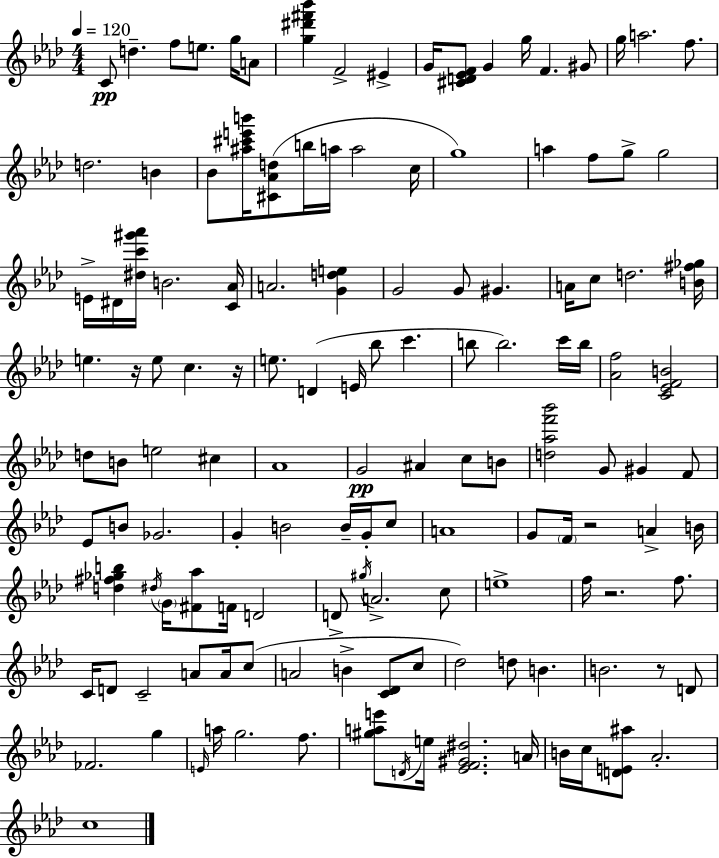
C4/e D5/q. F5/e E5/e. G5/s A4/e [G5,D#6,F#6,Bb6]/q F4/h E#4/q G4/s [C#4,D4,Eb4,F4]/e G4/q G5/s F4/q. G#4/e G5/s A5/h. F5/e. D5/h. B4/q Bb4/e [A#5,C#6,E6,B6]/s [C#4,Ab4,D5]/e B5/s A5/s A5/h C5/s G5/w A5/q F5/e G5/e G5/h E4/s D#4/s [D#5,C6,G#6,Ab6]/s B4/h. [C4,Ab4]/s A4/h. [G4,D5,E5]/q G4/h G4/e G#4/q. A4/s C5/e D5/h. [B4,F#5,Gb5]/s E5/q. R/s E5/e C5/q. R/s E5/e. D4/q E4/s Bb5/e C6/q. B5/e B5/h. C6/s B5/s [Ab4,F5]/h [C4,Eb4,F4,B4]/h D5/e B4/e E5/h C#5/q Ab4/w G4/h A#4/q C5/e B4/e [D5,Ab5,F6,Bb6]/h G4/e G#4/q F4/e Eb4/e B4/e Gb4/h. G4/q B4/h B4/s G4/s C5/e A4/w G4/e F4/s R/h A4/q B4/s [D5,F#5,Gb5,B5]/q {D#5/s} G4/s [F#4,Ab5]/e F4/s D4/h D4/e {G#5/s} A4/h. C5/e E5/w F5/s R/h. F5/e. C4/s D4/e C4/h A4/e A4/s C5/e A4/h B4/q [C4,Db4]/e C5/e Db5/h D5/e B4/q. B4/h. R/e D4/e Fb4/h. G5/q {E4/s} A5/s G5/h. F5/e. [G#5,A5,E6]/e {D4/s} E5/s [Eb4,F4,G#4,D#5]/h. A4/s B4/s C5/s [D4,E4,A#5]/e Ab4/h. C5/w